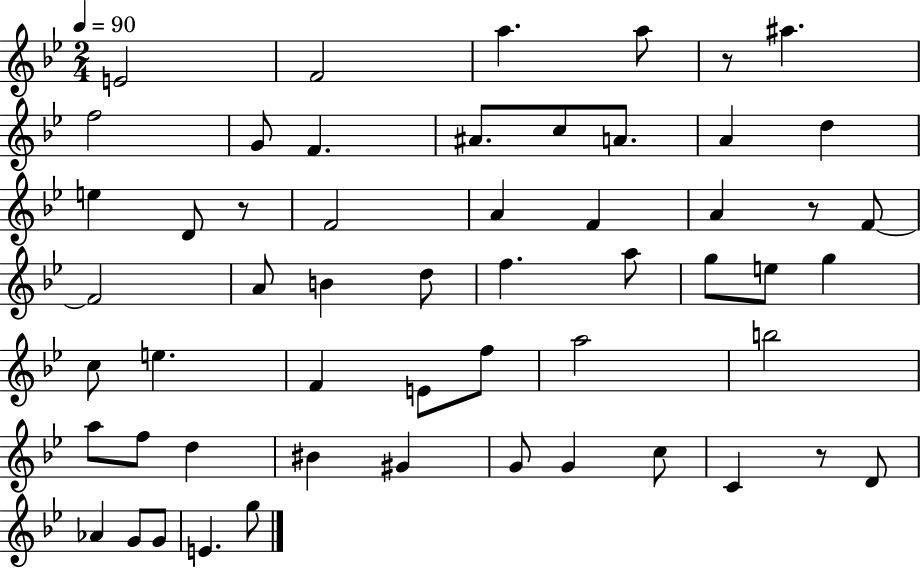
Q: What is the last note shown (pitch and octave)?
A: G5